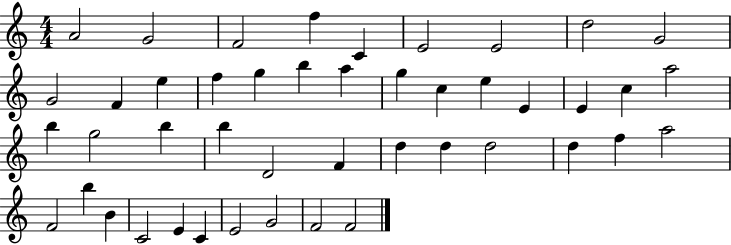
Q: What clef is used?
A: treble